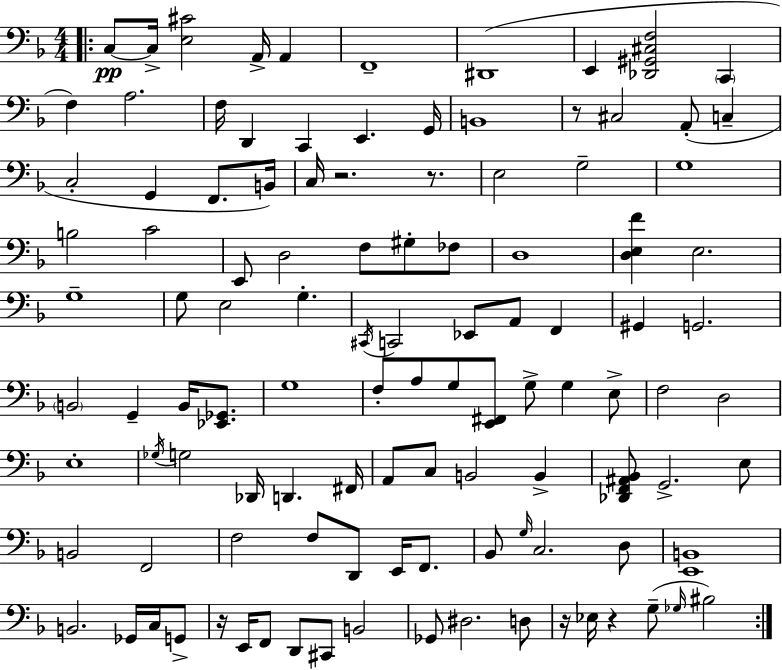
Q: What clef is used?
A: bass